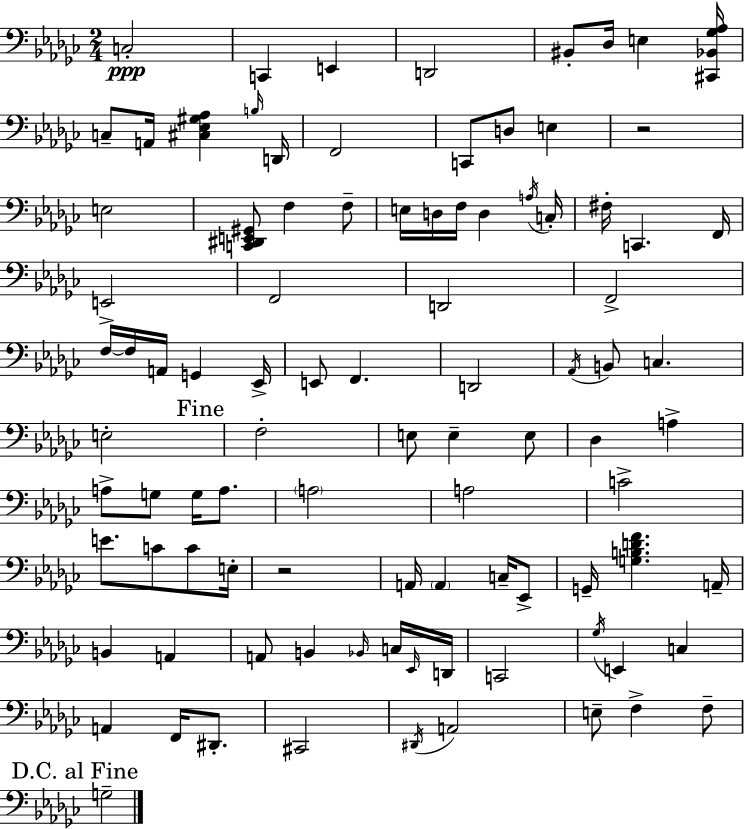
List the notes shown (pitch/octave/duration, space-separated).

C3/h C2/q E2/q D2/h B#2/e Db3/s E3/q [C#2,Bb2,Gb3,Ab3]/s C3/e A2/s [C#3,Eb3,G#3,Ab3]/q {B3/s} D2/s F2/h C2/e D3/e E3/q R/h E3/h [C2,D#2,E2,G#2]/e F3/q F3/e E3/s D3/s F3/s D3/q {A3/s} C3/s F#3/s C2/q. F2/s E2/h F2/h D2/h F2/h F3/s F3/s A2/s G2/q Eb2/s E2/e F2/q. D2/h {Ab2/s} B2/e C3/q. E3/h F3/h E3/e E3/q E3/e Db3/q A3/q A3/e G3/e G3/s A3/e. A3/h A3/h C4/h E4/e. C4/e C4/e E3/s R/h A2/s A2/q C3/s Eb2/e G2/s [G3,B3,D4,F4]/q. A2/s B2/q A2/q A2/e B2/q {Bb2/s} C3/s {Eb2/s} D2/s C2/h {Gb3/s} E2/q C3/q A2/q F2/s D#2/e. C#2/h {D#2/s} A2/h E3/e F3/q F3/e G3/h